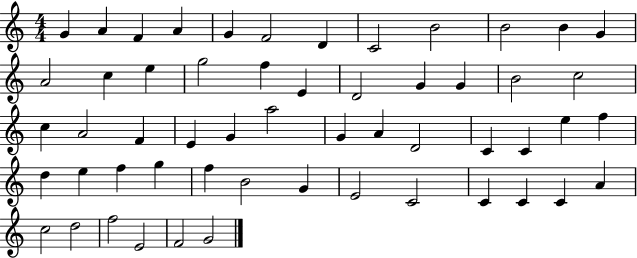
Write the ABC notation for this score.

X:1
T:
M:4/4
L:1/8
K:C
G2 A2 F2 A2 | G2 F4 D2 | C4 B4 | B4 B2 G2 |
A4 c2 e2 | g4 f2 E2 | D4 G2 G2 | B4 c4 |
c2 A4 F2 | E2 G2 a4 | G2 A2 D4 | C2 C2 e2 f2 |
d2 e2 f2 g2 | f2 B4 G2 | E4 C4 | C2 C2 C2 A2 |
c4 d4 | f4 E4 | F4 G4 |]